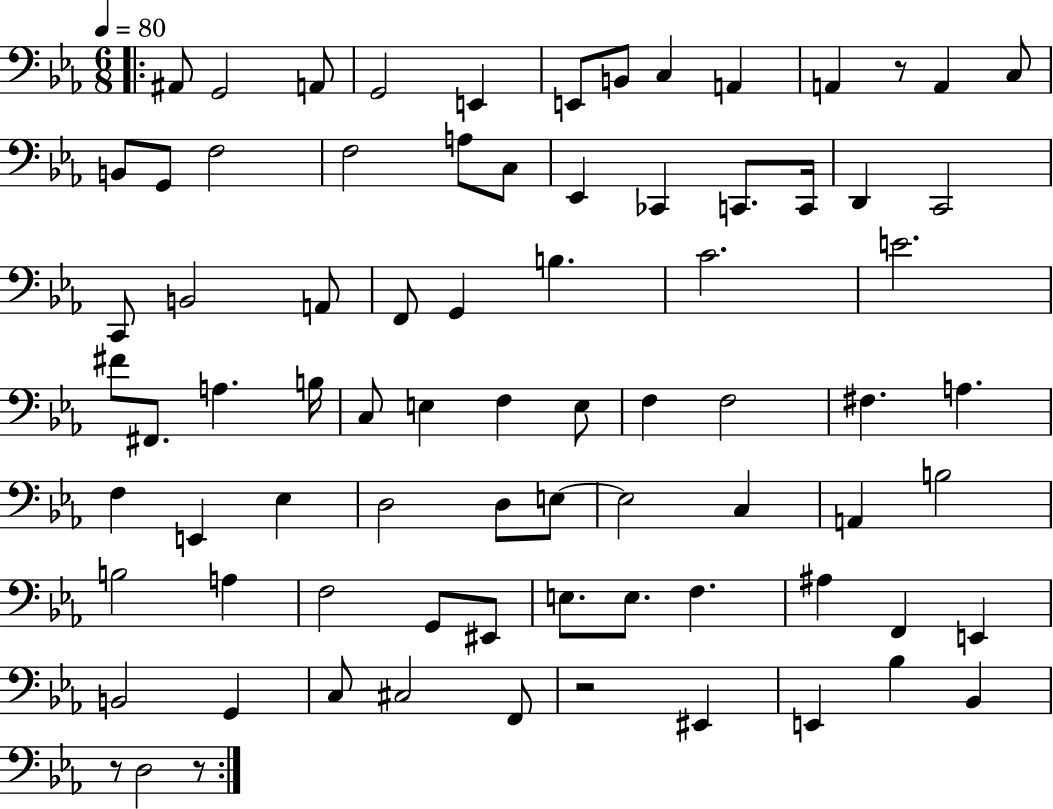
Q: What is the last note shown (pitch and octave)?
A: D3